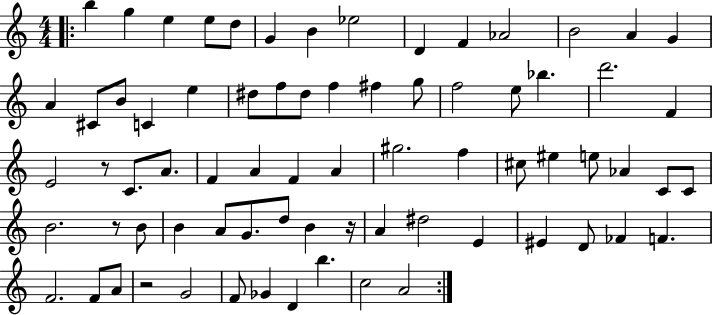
{
  \clef treble
  \numericTimeSignature
  \time 4/4
  \key c \major
  \repeat volta 2 { \bar ".|:" b''4 g''4 e''4 e''8 d''8 | g'4 b'4 ees''2 | d'4 f'4 aes'2 | b'2 a'4 g'4 | \break a'4 cis'8 b'8 c'4 e''4 | dis''8 f''8 dis''8 f''4 fis''4 g''8 | f''2 e''8 bes''4. | d'''2. f'4 | \break e'2 r8 c'8. a'8. | f'4 a'4 f'4 a'4 | gis''2. f''4 | cis''8 eis''4 e''8 aes'4 c'8 c'8 | \break b'2. r8 b'8 | b'4 a'8 g'8. d''8 b'4 r16 | a'4 dis''2 e'4 | eis'4 d'8 fes'4 f'4. | \break f'2. f'8 a'8 | r2 g'2 | f'8 ges'4 d'4 b''4. | c''2 a'2 | \break }
}